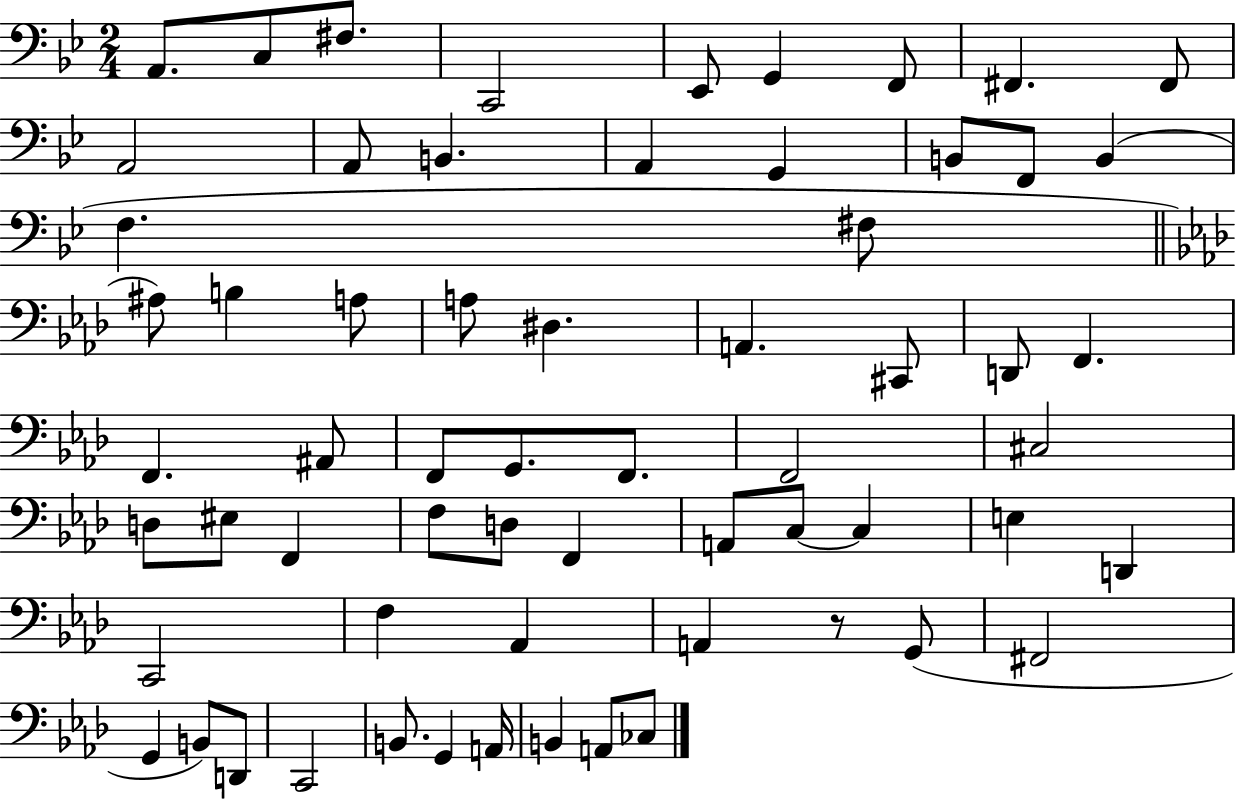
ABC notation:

X:1
T:
M:2/4
L:1/8
K:Bb clef=bass
A,,3/2 C, ^F,3/2 | C,,4 | E,, G,,2 F,, | ^F,,3 ^F,, |
A,,4 | A,, =B,,3 | A,,2 G,,2 | =B,, F,, (=B,,2 |
F,3 ^F, ||
K:Ab clef=bass
^A,) =B,2 =A, | =A, ^D,3 | =A,,3 ^C,, | =D,, F,,3 |
F,,3 ^A,, | F,, G,,3/2 F,,3/2 | F,,4 | ^C,4 |
=D, ^E, F,,2 | F, =D, F,,2 | =A,, C,- C,2 | =E,2 =D,,2 |
C,,4 | F,2 A,,2 | =A,,2 z (G,, | ^F,,4 |
G,,2 =B,,) =D,, | C,,4 | =B,,3/2 G,,2 =A,,/2 | =B,,2 =A,, _C, |]